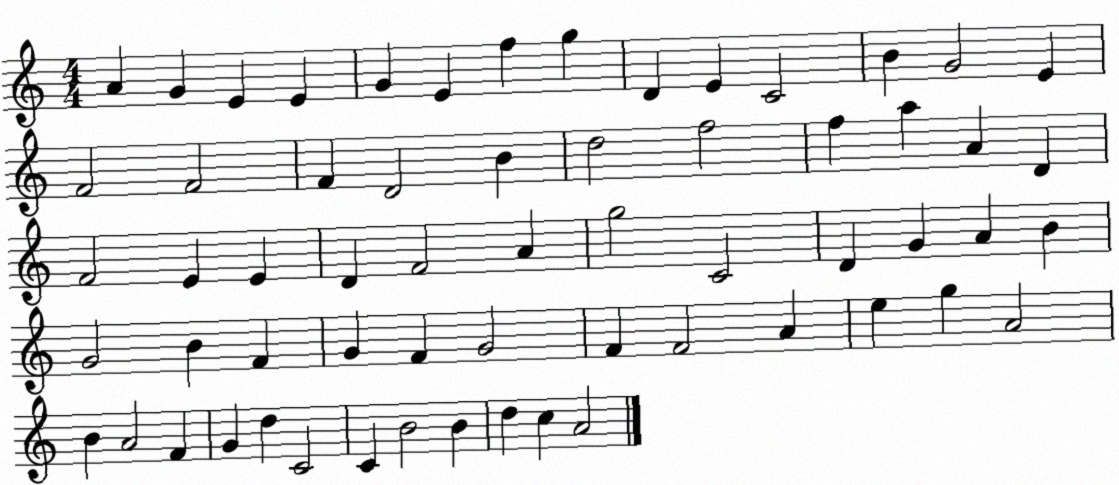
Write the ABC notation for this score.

X:1
T:
M:4/4
L:1/8
K:C
A2 G2 E2 E2 | G2 E2 f2 g2 | D2 E2 C4 | B2 G4 E2 |
F4 F4 | F2 D4 B2 | d4 f4 | f2 a2 A2 D2 |
F4 E2 E2 | D2 F4 A2 | g4 C4 | D2 G2 A2 B2 |
G4 B2 F2 | G2 F2 G4 | F2 F4 A2 | e2 g2 A4 |
B2 A4 F2 | G2 d2 C4 | C2 B4 B2 | d2 c2 A4 |]